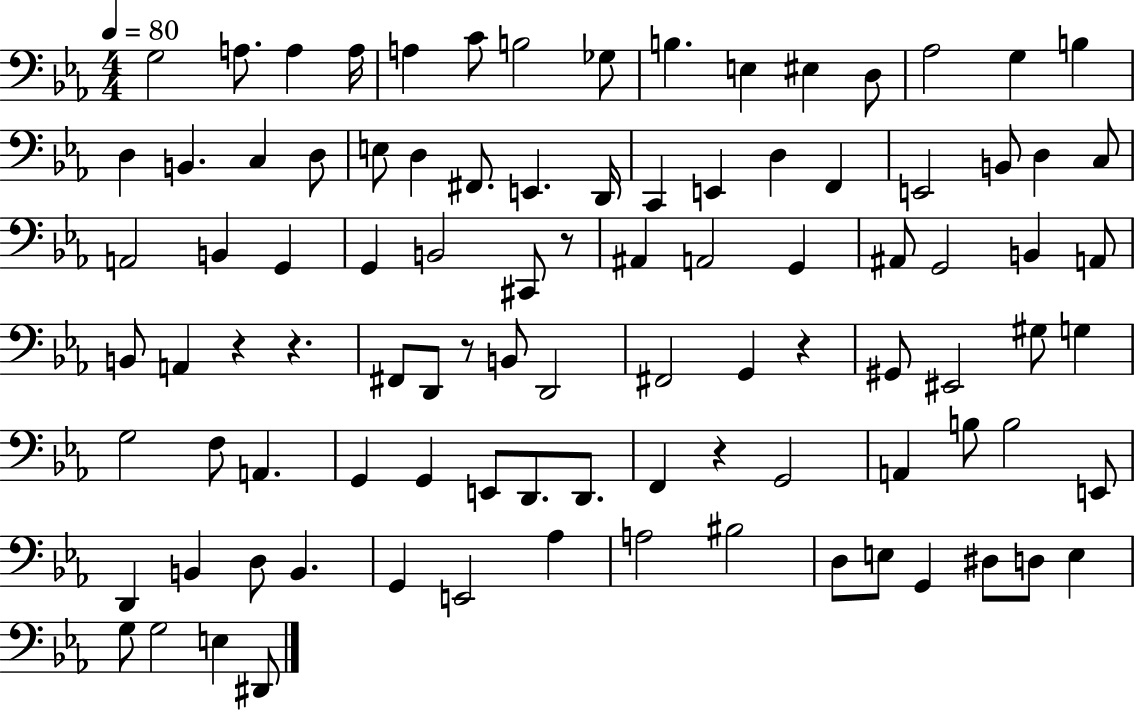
G3/h A3/e. A3/q A3/s A3/q C4/e B3/h Gb3/e B3/q. E3/q E#3/q D3/e Ab3/h G3/q B3/q D3/q B2/q. C3/q D3/e E3/e D3/q F#2/e. E2/q. D2/s C2/q E2/q D3/q F2/q E2/h B2/e D3/q C3/e A2/h B2/q G2/q G2/q B2/h C#2/e R/e A#2/q A2/h G2/q A#2/e G2/h B2/q A2/e B2/e A2/q R/q R/q. F#2/e D2/e R/e B2/e D2/h F#2/h G2/q R/q G#2/e E#2/h G#3/e G3/q G3/h F3/e A2/q. G2/q G2/q E2/e D2/e. D2/e. F2/q R/q G2/h A2/q B3/e B3/h E2/e D2/q B2/q D3/e B2/q. G2/q E2/h Ab3/q A3/h B#3/h D3/e E3/e G2/q D#3/e D3/e E3/q G3/e G3/h E3/q D#2/e